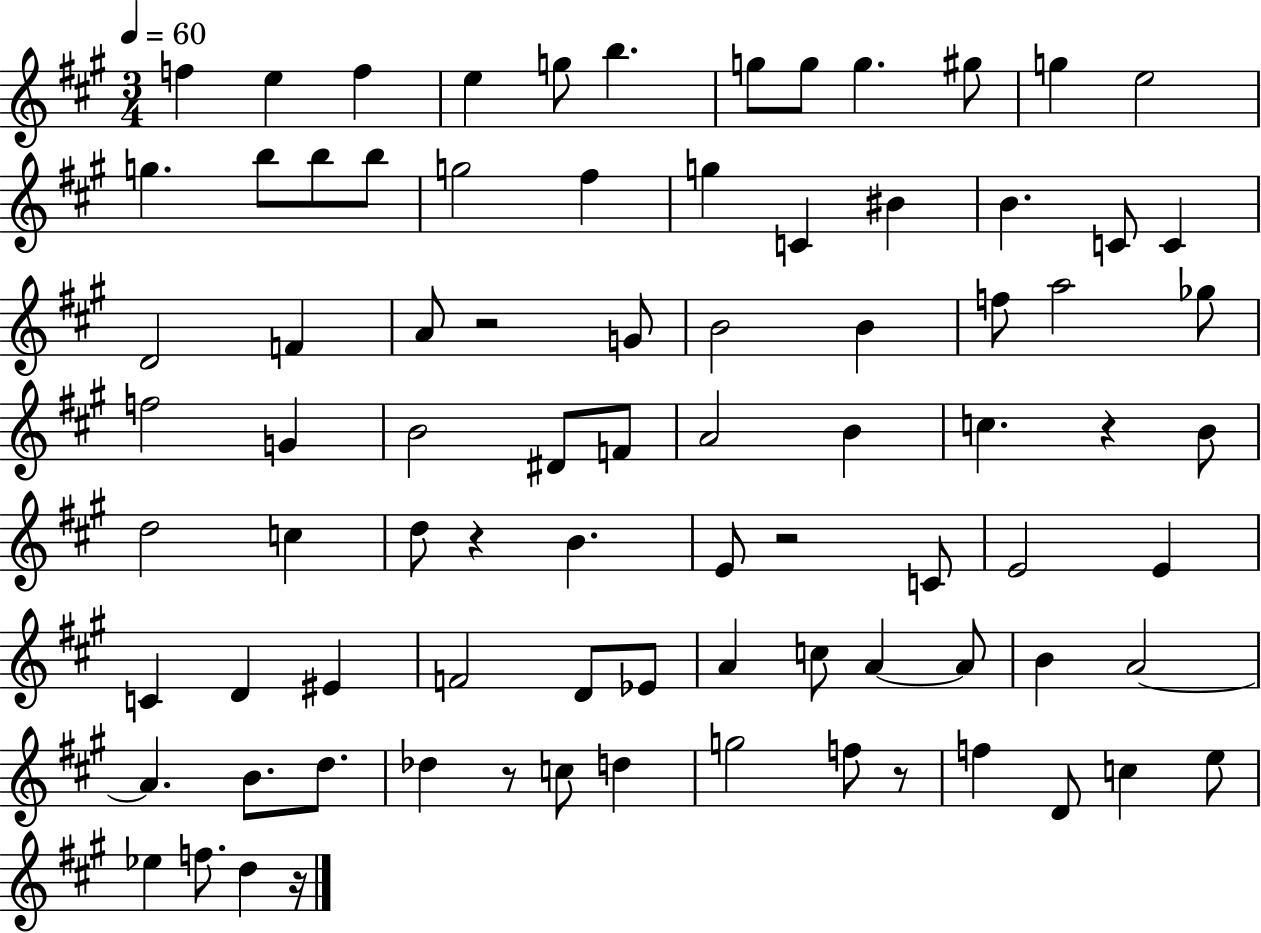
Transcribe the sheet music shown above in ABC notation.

X:1
T:
M:3/4
L:1/8
Q:1/4=60
K:A
=f2 e2 =f2 | e2 =g b3 | =g =g =g3 ^g | =g2 e4 |
=g3 b b b | =g4 f2 | =g2 =C2 ^B2 | B3 =C =C2 |
D4 =F2 | A z4 =G | B4 B2 | =f a4 _g |
=f4 =G2 | B4 ^D =F | A4 B2 | =c3 z2 B |
d4 =c2 | d z2 B3 | E z4 =C | E4 E2 |
=C2 D2 ^E2 | =F4 D _E | A2 =c A2- A | B2 A4- |
A3 B3/2 d3/2 | _d2 z =c =d2 | =g4 =f z | =f2 D =c2 e |
_e2 =f3/2 d2 z/2 |]